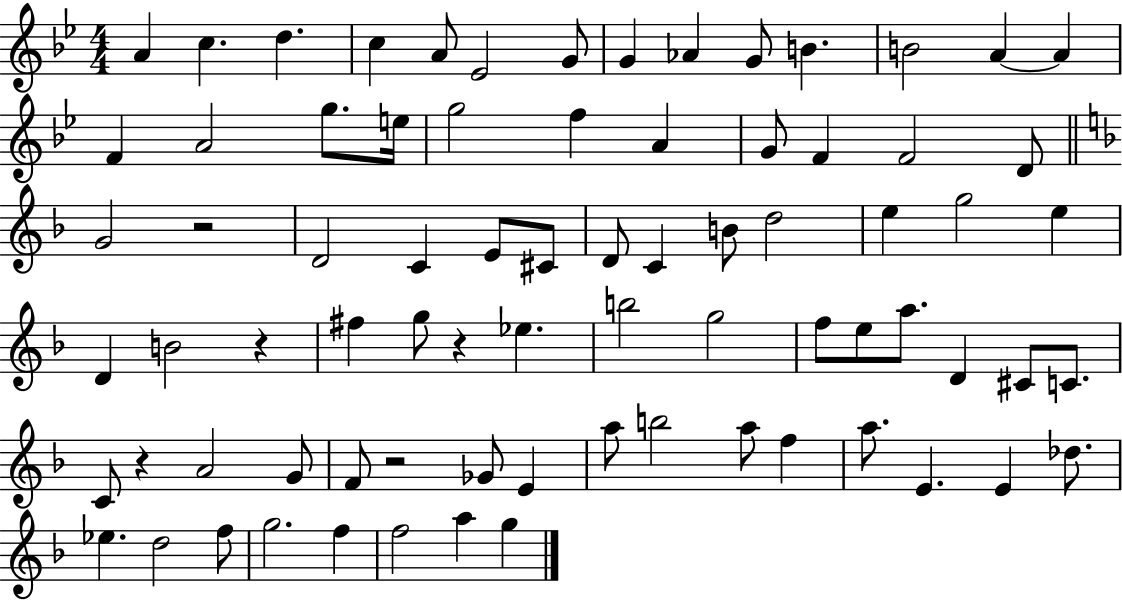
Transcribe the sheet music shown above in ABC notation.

X:1
T:
M:4/4
L:1/8
K:Bb
A2 c3 d3 | c2 A E4 G | G2 _A2 G =B3 | =B4 A2- A2 |
F2 A4 g3/2 =e/2 | g4 f2 A2 | G F2 F4 D ||
K:F
G4 z4 | D4 C2 E ^C | D C2 =B d4 | e2 g4 e2 |
D2 =B4 z2 | ^f2 g z2 _e3 | =b4 g4 | f e a3/2 D2 ^C =C3/2 |
C z2 A4 G | F z4 _G E2 | a =b4 a f2 | a3/2 E3 E2 _d3/2 |
_e3 d4 f | g6 f2 | f4 a2 g2 |]